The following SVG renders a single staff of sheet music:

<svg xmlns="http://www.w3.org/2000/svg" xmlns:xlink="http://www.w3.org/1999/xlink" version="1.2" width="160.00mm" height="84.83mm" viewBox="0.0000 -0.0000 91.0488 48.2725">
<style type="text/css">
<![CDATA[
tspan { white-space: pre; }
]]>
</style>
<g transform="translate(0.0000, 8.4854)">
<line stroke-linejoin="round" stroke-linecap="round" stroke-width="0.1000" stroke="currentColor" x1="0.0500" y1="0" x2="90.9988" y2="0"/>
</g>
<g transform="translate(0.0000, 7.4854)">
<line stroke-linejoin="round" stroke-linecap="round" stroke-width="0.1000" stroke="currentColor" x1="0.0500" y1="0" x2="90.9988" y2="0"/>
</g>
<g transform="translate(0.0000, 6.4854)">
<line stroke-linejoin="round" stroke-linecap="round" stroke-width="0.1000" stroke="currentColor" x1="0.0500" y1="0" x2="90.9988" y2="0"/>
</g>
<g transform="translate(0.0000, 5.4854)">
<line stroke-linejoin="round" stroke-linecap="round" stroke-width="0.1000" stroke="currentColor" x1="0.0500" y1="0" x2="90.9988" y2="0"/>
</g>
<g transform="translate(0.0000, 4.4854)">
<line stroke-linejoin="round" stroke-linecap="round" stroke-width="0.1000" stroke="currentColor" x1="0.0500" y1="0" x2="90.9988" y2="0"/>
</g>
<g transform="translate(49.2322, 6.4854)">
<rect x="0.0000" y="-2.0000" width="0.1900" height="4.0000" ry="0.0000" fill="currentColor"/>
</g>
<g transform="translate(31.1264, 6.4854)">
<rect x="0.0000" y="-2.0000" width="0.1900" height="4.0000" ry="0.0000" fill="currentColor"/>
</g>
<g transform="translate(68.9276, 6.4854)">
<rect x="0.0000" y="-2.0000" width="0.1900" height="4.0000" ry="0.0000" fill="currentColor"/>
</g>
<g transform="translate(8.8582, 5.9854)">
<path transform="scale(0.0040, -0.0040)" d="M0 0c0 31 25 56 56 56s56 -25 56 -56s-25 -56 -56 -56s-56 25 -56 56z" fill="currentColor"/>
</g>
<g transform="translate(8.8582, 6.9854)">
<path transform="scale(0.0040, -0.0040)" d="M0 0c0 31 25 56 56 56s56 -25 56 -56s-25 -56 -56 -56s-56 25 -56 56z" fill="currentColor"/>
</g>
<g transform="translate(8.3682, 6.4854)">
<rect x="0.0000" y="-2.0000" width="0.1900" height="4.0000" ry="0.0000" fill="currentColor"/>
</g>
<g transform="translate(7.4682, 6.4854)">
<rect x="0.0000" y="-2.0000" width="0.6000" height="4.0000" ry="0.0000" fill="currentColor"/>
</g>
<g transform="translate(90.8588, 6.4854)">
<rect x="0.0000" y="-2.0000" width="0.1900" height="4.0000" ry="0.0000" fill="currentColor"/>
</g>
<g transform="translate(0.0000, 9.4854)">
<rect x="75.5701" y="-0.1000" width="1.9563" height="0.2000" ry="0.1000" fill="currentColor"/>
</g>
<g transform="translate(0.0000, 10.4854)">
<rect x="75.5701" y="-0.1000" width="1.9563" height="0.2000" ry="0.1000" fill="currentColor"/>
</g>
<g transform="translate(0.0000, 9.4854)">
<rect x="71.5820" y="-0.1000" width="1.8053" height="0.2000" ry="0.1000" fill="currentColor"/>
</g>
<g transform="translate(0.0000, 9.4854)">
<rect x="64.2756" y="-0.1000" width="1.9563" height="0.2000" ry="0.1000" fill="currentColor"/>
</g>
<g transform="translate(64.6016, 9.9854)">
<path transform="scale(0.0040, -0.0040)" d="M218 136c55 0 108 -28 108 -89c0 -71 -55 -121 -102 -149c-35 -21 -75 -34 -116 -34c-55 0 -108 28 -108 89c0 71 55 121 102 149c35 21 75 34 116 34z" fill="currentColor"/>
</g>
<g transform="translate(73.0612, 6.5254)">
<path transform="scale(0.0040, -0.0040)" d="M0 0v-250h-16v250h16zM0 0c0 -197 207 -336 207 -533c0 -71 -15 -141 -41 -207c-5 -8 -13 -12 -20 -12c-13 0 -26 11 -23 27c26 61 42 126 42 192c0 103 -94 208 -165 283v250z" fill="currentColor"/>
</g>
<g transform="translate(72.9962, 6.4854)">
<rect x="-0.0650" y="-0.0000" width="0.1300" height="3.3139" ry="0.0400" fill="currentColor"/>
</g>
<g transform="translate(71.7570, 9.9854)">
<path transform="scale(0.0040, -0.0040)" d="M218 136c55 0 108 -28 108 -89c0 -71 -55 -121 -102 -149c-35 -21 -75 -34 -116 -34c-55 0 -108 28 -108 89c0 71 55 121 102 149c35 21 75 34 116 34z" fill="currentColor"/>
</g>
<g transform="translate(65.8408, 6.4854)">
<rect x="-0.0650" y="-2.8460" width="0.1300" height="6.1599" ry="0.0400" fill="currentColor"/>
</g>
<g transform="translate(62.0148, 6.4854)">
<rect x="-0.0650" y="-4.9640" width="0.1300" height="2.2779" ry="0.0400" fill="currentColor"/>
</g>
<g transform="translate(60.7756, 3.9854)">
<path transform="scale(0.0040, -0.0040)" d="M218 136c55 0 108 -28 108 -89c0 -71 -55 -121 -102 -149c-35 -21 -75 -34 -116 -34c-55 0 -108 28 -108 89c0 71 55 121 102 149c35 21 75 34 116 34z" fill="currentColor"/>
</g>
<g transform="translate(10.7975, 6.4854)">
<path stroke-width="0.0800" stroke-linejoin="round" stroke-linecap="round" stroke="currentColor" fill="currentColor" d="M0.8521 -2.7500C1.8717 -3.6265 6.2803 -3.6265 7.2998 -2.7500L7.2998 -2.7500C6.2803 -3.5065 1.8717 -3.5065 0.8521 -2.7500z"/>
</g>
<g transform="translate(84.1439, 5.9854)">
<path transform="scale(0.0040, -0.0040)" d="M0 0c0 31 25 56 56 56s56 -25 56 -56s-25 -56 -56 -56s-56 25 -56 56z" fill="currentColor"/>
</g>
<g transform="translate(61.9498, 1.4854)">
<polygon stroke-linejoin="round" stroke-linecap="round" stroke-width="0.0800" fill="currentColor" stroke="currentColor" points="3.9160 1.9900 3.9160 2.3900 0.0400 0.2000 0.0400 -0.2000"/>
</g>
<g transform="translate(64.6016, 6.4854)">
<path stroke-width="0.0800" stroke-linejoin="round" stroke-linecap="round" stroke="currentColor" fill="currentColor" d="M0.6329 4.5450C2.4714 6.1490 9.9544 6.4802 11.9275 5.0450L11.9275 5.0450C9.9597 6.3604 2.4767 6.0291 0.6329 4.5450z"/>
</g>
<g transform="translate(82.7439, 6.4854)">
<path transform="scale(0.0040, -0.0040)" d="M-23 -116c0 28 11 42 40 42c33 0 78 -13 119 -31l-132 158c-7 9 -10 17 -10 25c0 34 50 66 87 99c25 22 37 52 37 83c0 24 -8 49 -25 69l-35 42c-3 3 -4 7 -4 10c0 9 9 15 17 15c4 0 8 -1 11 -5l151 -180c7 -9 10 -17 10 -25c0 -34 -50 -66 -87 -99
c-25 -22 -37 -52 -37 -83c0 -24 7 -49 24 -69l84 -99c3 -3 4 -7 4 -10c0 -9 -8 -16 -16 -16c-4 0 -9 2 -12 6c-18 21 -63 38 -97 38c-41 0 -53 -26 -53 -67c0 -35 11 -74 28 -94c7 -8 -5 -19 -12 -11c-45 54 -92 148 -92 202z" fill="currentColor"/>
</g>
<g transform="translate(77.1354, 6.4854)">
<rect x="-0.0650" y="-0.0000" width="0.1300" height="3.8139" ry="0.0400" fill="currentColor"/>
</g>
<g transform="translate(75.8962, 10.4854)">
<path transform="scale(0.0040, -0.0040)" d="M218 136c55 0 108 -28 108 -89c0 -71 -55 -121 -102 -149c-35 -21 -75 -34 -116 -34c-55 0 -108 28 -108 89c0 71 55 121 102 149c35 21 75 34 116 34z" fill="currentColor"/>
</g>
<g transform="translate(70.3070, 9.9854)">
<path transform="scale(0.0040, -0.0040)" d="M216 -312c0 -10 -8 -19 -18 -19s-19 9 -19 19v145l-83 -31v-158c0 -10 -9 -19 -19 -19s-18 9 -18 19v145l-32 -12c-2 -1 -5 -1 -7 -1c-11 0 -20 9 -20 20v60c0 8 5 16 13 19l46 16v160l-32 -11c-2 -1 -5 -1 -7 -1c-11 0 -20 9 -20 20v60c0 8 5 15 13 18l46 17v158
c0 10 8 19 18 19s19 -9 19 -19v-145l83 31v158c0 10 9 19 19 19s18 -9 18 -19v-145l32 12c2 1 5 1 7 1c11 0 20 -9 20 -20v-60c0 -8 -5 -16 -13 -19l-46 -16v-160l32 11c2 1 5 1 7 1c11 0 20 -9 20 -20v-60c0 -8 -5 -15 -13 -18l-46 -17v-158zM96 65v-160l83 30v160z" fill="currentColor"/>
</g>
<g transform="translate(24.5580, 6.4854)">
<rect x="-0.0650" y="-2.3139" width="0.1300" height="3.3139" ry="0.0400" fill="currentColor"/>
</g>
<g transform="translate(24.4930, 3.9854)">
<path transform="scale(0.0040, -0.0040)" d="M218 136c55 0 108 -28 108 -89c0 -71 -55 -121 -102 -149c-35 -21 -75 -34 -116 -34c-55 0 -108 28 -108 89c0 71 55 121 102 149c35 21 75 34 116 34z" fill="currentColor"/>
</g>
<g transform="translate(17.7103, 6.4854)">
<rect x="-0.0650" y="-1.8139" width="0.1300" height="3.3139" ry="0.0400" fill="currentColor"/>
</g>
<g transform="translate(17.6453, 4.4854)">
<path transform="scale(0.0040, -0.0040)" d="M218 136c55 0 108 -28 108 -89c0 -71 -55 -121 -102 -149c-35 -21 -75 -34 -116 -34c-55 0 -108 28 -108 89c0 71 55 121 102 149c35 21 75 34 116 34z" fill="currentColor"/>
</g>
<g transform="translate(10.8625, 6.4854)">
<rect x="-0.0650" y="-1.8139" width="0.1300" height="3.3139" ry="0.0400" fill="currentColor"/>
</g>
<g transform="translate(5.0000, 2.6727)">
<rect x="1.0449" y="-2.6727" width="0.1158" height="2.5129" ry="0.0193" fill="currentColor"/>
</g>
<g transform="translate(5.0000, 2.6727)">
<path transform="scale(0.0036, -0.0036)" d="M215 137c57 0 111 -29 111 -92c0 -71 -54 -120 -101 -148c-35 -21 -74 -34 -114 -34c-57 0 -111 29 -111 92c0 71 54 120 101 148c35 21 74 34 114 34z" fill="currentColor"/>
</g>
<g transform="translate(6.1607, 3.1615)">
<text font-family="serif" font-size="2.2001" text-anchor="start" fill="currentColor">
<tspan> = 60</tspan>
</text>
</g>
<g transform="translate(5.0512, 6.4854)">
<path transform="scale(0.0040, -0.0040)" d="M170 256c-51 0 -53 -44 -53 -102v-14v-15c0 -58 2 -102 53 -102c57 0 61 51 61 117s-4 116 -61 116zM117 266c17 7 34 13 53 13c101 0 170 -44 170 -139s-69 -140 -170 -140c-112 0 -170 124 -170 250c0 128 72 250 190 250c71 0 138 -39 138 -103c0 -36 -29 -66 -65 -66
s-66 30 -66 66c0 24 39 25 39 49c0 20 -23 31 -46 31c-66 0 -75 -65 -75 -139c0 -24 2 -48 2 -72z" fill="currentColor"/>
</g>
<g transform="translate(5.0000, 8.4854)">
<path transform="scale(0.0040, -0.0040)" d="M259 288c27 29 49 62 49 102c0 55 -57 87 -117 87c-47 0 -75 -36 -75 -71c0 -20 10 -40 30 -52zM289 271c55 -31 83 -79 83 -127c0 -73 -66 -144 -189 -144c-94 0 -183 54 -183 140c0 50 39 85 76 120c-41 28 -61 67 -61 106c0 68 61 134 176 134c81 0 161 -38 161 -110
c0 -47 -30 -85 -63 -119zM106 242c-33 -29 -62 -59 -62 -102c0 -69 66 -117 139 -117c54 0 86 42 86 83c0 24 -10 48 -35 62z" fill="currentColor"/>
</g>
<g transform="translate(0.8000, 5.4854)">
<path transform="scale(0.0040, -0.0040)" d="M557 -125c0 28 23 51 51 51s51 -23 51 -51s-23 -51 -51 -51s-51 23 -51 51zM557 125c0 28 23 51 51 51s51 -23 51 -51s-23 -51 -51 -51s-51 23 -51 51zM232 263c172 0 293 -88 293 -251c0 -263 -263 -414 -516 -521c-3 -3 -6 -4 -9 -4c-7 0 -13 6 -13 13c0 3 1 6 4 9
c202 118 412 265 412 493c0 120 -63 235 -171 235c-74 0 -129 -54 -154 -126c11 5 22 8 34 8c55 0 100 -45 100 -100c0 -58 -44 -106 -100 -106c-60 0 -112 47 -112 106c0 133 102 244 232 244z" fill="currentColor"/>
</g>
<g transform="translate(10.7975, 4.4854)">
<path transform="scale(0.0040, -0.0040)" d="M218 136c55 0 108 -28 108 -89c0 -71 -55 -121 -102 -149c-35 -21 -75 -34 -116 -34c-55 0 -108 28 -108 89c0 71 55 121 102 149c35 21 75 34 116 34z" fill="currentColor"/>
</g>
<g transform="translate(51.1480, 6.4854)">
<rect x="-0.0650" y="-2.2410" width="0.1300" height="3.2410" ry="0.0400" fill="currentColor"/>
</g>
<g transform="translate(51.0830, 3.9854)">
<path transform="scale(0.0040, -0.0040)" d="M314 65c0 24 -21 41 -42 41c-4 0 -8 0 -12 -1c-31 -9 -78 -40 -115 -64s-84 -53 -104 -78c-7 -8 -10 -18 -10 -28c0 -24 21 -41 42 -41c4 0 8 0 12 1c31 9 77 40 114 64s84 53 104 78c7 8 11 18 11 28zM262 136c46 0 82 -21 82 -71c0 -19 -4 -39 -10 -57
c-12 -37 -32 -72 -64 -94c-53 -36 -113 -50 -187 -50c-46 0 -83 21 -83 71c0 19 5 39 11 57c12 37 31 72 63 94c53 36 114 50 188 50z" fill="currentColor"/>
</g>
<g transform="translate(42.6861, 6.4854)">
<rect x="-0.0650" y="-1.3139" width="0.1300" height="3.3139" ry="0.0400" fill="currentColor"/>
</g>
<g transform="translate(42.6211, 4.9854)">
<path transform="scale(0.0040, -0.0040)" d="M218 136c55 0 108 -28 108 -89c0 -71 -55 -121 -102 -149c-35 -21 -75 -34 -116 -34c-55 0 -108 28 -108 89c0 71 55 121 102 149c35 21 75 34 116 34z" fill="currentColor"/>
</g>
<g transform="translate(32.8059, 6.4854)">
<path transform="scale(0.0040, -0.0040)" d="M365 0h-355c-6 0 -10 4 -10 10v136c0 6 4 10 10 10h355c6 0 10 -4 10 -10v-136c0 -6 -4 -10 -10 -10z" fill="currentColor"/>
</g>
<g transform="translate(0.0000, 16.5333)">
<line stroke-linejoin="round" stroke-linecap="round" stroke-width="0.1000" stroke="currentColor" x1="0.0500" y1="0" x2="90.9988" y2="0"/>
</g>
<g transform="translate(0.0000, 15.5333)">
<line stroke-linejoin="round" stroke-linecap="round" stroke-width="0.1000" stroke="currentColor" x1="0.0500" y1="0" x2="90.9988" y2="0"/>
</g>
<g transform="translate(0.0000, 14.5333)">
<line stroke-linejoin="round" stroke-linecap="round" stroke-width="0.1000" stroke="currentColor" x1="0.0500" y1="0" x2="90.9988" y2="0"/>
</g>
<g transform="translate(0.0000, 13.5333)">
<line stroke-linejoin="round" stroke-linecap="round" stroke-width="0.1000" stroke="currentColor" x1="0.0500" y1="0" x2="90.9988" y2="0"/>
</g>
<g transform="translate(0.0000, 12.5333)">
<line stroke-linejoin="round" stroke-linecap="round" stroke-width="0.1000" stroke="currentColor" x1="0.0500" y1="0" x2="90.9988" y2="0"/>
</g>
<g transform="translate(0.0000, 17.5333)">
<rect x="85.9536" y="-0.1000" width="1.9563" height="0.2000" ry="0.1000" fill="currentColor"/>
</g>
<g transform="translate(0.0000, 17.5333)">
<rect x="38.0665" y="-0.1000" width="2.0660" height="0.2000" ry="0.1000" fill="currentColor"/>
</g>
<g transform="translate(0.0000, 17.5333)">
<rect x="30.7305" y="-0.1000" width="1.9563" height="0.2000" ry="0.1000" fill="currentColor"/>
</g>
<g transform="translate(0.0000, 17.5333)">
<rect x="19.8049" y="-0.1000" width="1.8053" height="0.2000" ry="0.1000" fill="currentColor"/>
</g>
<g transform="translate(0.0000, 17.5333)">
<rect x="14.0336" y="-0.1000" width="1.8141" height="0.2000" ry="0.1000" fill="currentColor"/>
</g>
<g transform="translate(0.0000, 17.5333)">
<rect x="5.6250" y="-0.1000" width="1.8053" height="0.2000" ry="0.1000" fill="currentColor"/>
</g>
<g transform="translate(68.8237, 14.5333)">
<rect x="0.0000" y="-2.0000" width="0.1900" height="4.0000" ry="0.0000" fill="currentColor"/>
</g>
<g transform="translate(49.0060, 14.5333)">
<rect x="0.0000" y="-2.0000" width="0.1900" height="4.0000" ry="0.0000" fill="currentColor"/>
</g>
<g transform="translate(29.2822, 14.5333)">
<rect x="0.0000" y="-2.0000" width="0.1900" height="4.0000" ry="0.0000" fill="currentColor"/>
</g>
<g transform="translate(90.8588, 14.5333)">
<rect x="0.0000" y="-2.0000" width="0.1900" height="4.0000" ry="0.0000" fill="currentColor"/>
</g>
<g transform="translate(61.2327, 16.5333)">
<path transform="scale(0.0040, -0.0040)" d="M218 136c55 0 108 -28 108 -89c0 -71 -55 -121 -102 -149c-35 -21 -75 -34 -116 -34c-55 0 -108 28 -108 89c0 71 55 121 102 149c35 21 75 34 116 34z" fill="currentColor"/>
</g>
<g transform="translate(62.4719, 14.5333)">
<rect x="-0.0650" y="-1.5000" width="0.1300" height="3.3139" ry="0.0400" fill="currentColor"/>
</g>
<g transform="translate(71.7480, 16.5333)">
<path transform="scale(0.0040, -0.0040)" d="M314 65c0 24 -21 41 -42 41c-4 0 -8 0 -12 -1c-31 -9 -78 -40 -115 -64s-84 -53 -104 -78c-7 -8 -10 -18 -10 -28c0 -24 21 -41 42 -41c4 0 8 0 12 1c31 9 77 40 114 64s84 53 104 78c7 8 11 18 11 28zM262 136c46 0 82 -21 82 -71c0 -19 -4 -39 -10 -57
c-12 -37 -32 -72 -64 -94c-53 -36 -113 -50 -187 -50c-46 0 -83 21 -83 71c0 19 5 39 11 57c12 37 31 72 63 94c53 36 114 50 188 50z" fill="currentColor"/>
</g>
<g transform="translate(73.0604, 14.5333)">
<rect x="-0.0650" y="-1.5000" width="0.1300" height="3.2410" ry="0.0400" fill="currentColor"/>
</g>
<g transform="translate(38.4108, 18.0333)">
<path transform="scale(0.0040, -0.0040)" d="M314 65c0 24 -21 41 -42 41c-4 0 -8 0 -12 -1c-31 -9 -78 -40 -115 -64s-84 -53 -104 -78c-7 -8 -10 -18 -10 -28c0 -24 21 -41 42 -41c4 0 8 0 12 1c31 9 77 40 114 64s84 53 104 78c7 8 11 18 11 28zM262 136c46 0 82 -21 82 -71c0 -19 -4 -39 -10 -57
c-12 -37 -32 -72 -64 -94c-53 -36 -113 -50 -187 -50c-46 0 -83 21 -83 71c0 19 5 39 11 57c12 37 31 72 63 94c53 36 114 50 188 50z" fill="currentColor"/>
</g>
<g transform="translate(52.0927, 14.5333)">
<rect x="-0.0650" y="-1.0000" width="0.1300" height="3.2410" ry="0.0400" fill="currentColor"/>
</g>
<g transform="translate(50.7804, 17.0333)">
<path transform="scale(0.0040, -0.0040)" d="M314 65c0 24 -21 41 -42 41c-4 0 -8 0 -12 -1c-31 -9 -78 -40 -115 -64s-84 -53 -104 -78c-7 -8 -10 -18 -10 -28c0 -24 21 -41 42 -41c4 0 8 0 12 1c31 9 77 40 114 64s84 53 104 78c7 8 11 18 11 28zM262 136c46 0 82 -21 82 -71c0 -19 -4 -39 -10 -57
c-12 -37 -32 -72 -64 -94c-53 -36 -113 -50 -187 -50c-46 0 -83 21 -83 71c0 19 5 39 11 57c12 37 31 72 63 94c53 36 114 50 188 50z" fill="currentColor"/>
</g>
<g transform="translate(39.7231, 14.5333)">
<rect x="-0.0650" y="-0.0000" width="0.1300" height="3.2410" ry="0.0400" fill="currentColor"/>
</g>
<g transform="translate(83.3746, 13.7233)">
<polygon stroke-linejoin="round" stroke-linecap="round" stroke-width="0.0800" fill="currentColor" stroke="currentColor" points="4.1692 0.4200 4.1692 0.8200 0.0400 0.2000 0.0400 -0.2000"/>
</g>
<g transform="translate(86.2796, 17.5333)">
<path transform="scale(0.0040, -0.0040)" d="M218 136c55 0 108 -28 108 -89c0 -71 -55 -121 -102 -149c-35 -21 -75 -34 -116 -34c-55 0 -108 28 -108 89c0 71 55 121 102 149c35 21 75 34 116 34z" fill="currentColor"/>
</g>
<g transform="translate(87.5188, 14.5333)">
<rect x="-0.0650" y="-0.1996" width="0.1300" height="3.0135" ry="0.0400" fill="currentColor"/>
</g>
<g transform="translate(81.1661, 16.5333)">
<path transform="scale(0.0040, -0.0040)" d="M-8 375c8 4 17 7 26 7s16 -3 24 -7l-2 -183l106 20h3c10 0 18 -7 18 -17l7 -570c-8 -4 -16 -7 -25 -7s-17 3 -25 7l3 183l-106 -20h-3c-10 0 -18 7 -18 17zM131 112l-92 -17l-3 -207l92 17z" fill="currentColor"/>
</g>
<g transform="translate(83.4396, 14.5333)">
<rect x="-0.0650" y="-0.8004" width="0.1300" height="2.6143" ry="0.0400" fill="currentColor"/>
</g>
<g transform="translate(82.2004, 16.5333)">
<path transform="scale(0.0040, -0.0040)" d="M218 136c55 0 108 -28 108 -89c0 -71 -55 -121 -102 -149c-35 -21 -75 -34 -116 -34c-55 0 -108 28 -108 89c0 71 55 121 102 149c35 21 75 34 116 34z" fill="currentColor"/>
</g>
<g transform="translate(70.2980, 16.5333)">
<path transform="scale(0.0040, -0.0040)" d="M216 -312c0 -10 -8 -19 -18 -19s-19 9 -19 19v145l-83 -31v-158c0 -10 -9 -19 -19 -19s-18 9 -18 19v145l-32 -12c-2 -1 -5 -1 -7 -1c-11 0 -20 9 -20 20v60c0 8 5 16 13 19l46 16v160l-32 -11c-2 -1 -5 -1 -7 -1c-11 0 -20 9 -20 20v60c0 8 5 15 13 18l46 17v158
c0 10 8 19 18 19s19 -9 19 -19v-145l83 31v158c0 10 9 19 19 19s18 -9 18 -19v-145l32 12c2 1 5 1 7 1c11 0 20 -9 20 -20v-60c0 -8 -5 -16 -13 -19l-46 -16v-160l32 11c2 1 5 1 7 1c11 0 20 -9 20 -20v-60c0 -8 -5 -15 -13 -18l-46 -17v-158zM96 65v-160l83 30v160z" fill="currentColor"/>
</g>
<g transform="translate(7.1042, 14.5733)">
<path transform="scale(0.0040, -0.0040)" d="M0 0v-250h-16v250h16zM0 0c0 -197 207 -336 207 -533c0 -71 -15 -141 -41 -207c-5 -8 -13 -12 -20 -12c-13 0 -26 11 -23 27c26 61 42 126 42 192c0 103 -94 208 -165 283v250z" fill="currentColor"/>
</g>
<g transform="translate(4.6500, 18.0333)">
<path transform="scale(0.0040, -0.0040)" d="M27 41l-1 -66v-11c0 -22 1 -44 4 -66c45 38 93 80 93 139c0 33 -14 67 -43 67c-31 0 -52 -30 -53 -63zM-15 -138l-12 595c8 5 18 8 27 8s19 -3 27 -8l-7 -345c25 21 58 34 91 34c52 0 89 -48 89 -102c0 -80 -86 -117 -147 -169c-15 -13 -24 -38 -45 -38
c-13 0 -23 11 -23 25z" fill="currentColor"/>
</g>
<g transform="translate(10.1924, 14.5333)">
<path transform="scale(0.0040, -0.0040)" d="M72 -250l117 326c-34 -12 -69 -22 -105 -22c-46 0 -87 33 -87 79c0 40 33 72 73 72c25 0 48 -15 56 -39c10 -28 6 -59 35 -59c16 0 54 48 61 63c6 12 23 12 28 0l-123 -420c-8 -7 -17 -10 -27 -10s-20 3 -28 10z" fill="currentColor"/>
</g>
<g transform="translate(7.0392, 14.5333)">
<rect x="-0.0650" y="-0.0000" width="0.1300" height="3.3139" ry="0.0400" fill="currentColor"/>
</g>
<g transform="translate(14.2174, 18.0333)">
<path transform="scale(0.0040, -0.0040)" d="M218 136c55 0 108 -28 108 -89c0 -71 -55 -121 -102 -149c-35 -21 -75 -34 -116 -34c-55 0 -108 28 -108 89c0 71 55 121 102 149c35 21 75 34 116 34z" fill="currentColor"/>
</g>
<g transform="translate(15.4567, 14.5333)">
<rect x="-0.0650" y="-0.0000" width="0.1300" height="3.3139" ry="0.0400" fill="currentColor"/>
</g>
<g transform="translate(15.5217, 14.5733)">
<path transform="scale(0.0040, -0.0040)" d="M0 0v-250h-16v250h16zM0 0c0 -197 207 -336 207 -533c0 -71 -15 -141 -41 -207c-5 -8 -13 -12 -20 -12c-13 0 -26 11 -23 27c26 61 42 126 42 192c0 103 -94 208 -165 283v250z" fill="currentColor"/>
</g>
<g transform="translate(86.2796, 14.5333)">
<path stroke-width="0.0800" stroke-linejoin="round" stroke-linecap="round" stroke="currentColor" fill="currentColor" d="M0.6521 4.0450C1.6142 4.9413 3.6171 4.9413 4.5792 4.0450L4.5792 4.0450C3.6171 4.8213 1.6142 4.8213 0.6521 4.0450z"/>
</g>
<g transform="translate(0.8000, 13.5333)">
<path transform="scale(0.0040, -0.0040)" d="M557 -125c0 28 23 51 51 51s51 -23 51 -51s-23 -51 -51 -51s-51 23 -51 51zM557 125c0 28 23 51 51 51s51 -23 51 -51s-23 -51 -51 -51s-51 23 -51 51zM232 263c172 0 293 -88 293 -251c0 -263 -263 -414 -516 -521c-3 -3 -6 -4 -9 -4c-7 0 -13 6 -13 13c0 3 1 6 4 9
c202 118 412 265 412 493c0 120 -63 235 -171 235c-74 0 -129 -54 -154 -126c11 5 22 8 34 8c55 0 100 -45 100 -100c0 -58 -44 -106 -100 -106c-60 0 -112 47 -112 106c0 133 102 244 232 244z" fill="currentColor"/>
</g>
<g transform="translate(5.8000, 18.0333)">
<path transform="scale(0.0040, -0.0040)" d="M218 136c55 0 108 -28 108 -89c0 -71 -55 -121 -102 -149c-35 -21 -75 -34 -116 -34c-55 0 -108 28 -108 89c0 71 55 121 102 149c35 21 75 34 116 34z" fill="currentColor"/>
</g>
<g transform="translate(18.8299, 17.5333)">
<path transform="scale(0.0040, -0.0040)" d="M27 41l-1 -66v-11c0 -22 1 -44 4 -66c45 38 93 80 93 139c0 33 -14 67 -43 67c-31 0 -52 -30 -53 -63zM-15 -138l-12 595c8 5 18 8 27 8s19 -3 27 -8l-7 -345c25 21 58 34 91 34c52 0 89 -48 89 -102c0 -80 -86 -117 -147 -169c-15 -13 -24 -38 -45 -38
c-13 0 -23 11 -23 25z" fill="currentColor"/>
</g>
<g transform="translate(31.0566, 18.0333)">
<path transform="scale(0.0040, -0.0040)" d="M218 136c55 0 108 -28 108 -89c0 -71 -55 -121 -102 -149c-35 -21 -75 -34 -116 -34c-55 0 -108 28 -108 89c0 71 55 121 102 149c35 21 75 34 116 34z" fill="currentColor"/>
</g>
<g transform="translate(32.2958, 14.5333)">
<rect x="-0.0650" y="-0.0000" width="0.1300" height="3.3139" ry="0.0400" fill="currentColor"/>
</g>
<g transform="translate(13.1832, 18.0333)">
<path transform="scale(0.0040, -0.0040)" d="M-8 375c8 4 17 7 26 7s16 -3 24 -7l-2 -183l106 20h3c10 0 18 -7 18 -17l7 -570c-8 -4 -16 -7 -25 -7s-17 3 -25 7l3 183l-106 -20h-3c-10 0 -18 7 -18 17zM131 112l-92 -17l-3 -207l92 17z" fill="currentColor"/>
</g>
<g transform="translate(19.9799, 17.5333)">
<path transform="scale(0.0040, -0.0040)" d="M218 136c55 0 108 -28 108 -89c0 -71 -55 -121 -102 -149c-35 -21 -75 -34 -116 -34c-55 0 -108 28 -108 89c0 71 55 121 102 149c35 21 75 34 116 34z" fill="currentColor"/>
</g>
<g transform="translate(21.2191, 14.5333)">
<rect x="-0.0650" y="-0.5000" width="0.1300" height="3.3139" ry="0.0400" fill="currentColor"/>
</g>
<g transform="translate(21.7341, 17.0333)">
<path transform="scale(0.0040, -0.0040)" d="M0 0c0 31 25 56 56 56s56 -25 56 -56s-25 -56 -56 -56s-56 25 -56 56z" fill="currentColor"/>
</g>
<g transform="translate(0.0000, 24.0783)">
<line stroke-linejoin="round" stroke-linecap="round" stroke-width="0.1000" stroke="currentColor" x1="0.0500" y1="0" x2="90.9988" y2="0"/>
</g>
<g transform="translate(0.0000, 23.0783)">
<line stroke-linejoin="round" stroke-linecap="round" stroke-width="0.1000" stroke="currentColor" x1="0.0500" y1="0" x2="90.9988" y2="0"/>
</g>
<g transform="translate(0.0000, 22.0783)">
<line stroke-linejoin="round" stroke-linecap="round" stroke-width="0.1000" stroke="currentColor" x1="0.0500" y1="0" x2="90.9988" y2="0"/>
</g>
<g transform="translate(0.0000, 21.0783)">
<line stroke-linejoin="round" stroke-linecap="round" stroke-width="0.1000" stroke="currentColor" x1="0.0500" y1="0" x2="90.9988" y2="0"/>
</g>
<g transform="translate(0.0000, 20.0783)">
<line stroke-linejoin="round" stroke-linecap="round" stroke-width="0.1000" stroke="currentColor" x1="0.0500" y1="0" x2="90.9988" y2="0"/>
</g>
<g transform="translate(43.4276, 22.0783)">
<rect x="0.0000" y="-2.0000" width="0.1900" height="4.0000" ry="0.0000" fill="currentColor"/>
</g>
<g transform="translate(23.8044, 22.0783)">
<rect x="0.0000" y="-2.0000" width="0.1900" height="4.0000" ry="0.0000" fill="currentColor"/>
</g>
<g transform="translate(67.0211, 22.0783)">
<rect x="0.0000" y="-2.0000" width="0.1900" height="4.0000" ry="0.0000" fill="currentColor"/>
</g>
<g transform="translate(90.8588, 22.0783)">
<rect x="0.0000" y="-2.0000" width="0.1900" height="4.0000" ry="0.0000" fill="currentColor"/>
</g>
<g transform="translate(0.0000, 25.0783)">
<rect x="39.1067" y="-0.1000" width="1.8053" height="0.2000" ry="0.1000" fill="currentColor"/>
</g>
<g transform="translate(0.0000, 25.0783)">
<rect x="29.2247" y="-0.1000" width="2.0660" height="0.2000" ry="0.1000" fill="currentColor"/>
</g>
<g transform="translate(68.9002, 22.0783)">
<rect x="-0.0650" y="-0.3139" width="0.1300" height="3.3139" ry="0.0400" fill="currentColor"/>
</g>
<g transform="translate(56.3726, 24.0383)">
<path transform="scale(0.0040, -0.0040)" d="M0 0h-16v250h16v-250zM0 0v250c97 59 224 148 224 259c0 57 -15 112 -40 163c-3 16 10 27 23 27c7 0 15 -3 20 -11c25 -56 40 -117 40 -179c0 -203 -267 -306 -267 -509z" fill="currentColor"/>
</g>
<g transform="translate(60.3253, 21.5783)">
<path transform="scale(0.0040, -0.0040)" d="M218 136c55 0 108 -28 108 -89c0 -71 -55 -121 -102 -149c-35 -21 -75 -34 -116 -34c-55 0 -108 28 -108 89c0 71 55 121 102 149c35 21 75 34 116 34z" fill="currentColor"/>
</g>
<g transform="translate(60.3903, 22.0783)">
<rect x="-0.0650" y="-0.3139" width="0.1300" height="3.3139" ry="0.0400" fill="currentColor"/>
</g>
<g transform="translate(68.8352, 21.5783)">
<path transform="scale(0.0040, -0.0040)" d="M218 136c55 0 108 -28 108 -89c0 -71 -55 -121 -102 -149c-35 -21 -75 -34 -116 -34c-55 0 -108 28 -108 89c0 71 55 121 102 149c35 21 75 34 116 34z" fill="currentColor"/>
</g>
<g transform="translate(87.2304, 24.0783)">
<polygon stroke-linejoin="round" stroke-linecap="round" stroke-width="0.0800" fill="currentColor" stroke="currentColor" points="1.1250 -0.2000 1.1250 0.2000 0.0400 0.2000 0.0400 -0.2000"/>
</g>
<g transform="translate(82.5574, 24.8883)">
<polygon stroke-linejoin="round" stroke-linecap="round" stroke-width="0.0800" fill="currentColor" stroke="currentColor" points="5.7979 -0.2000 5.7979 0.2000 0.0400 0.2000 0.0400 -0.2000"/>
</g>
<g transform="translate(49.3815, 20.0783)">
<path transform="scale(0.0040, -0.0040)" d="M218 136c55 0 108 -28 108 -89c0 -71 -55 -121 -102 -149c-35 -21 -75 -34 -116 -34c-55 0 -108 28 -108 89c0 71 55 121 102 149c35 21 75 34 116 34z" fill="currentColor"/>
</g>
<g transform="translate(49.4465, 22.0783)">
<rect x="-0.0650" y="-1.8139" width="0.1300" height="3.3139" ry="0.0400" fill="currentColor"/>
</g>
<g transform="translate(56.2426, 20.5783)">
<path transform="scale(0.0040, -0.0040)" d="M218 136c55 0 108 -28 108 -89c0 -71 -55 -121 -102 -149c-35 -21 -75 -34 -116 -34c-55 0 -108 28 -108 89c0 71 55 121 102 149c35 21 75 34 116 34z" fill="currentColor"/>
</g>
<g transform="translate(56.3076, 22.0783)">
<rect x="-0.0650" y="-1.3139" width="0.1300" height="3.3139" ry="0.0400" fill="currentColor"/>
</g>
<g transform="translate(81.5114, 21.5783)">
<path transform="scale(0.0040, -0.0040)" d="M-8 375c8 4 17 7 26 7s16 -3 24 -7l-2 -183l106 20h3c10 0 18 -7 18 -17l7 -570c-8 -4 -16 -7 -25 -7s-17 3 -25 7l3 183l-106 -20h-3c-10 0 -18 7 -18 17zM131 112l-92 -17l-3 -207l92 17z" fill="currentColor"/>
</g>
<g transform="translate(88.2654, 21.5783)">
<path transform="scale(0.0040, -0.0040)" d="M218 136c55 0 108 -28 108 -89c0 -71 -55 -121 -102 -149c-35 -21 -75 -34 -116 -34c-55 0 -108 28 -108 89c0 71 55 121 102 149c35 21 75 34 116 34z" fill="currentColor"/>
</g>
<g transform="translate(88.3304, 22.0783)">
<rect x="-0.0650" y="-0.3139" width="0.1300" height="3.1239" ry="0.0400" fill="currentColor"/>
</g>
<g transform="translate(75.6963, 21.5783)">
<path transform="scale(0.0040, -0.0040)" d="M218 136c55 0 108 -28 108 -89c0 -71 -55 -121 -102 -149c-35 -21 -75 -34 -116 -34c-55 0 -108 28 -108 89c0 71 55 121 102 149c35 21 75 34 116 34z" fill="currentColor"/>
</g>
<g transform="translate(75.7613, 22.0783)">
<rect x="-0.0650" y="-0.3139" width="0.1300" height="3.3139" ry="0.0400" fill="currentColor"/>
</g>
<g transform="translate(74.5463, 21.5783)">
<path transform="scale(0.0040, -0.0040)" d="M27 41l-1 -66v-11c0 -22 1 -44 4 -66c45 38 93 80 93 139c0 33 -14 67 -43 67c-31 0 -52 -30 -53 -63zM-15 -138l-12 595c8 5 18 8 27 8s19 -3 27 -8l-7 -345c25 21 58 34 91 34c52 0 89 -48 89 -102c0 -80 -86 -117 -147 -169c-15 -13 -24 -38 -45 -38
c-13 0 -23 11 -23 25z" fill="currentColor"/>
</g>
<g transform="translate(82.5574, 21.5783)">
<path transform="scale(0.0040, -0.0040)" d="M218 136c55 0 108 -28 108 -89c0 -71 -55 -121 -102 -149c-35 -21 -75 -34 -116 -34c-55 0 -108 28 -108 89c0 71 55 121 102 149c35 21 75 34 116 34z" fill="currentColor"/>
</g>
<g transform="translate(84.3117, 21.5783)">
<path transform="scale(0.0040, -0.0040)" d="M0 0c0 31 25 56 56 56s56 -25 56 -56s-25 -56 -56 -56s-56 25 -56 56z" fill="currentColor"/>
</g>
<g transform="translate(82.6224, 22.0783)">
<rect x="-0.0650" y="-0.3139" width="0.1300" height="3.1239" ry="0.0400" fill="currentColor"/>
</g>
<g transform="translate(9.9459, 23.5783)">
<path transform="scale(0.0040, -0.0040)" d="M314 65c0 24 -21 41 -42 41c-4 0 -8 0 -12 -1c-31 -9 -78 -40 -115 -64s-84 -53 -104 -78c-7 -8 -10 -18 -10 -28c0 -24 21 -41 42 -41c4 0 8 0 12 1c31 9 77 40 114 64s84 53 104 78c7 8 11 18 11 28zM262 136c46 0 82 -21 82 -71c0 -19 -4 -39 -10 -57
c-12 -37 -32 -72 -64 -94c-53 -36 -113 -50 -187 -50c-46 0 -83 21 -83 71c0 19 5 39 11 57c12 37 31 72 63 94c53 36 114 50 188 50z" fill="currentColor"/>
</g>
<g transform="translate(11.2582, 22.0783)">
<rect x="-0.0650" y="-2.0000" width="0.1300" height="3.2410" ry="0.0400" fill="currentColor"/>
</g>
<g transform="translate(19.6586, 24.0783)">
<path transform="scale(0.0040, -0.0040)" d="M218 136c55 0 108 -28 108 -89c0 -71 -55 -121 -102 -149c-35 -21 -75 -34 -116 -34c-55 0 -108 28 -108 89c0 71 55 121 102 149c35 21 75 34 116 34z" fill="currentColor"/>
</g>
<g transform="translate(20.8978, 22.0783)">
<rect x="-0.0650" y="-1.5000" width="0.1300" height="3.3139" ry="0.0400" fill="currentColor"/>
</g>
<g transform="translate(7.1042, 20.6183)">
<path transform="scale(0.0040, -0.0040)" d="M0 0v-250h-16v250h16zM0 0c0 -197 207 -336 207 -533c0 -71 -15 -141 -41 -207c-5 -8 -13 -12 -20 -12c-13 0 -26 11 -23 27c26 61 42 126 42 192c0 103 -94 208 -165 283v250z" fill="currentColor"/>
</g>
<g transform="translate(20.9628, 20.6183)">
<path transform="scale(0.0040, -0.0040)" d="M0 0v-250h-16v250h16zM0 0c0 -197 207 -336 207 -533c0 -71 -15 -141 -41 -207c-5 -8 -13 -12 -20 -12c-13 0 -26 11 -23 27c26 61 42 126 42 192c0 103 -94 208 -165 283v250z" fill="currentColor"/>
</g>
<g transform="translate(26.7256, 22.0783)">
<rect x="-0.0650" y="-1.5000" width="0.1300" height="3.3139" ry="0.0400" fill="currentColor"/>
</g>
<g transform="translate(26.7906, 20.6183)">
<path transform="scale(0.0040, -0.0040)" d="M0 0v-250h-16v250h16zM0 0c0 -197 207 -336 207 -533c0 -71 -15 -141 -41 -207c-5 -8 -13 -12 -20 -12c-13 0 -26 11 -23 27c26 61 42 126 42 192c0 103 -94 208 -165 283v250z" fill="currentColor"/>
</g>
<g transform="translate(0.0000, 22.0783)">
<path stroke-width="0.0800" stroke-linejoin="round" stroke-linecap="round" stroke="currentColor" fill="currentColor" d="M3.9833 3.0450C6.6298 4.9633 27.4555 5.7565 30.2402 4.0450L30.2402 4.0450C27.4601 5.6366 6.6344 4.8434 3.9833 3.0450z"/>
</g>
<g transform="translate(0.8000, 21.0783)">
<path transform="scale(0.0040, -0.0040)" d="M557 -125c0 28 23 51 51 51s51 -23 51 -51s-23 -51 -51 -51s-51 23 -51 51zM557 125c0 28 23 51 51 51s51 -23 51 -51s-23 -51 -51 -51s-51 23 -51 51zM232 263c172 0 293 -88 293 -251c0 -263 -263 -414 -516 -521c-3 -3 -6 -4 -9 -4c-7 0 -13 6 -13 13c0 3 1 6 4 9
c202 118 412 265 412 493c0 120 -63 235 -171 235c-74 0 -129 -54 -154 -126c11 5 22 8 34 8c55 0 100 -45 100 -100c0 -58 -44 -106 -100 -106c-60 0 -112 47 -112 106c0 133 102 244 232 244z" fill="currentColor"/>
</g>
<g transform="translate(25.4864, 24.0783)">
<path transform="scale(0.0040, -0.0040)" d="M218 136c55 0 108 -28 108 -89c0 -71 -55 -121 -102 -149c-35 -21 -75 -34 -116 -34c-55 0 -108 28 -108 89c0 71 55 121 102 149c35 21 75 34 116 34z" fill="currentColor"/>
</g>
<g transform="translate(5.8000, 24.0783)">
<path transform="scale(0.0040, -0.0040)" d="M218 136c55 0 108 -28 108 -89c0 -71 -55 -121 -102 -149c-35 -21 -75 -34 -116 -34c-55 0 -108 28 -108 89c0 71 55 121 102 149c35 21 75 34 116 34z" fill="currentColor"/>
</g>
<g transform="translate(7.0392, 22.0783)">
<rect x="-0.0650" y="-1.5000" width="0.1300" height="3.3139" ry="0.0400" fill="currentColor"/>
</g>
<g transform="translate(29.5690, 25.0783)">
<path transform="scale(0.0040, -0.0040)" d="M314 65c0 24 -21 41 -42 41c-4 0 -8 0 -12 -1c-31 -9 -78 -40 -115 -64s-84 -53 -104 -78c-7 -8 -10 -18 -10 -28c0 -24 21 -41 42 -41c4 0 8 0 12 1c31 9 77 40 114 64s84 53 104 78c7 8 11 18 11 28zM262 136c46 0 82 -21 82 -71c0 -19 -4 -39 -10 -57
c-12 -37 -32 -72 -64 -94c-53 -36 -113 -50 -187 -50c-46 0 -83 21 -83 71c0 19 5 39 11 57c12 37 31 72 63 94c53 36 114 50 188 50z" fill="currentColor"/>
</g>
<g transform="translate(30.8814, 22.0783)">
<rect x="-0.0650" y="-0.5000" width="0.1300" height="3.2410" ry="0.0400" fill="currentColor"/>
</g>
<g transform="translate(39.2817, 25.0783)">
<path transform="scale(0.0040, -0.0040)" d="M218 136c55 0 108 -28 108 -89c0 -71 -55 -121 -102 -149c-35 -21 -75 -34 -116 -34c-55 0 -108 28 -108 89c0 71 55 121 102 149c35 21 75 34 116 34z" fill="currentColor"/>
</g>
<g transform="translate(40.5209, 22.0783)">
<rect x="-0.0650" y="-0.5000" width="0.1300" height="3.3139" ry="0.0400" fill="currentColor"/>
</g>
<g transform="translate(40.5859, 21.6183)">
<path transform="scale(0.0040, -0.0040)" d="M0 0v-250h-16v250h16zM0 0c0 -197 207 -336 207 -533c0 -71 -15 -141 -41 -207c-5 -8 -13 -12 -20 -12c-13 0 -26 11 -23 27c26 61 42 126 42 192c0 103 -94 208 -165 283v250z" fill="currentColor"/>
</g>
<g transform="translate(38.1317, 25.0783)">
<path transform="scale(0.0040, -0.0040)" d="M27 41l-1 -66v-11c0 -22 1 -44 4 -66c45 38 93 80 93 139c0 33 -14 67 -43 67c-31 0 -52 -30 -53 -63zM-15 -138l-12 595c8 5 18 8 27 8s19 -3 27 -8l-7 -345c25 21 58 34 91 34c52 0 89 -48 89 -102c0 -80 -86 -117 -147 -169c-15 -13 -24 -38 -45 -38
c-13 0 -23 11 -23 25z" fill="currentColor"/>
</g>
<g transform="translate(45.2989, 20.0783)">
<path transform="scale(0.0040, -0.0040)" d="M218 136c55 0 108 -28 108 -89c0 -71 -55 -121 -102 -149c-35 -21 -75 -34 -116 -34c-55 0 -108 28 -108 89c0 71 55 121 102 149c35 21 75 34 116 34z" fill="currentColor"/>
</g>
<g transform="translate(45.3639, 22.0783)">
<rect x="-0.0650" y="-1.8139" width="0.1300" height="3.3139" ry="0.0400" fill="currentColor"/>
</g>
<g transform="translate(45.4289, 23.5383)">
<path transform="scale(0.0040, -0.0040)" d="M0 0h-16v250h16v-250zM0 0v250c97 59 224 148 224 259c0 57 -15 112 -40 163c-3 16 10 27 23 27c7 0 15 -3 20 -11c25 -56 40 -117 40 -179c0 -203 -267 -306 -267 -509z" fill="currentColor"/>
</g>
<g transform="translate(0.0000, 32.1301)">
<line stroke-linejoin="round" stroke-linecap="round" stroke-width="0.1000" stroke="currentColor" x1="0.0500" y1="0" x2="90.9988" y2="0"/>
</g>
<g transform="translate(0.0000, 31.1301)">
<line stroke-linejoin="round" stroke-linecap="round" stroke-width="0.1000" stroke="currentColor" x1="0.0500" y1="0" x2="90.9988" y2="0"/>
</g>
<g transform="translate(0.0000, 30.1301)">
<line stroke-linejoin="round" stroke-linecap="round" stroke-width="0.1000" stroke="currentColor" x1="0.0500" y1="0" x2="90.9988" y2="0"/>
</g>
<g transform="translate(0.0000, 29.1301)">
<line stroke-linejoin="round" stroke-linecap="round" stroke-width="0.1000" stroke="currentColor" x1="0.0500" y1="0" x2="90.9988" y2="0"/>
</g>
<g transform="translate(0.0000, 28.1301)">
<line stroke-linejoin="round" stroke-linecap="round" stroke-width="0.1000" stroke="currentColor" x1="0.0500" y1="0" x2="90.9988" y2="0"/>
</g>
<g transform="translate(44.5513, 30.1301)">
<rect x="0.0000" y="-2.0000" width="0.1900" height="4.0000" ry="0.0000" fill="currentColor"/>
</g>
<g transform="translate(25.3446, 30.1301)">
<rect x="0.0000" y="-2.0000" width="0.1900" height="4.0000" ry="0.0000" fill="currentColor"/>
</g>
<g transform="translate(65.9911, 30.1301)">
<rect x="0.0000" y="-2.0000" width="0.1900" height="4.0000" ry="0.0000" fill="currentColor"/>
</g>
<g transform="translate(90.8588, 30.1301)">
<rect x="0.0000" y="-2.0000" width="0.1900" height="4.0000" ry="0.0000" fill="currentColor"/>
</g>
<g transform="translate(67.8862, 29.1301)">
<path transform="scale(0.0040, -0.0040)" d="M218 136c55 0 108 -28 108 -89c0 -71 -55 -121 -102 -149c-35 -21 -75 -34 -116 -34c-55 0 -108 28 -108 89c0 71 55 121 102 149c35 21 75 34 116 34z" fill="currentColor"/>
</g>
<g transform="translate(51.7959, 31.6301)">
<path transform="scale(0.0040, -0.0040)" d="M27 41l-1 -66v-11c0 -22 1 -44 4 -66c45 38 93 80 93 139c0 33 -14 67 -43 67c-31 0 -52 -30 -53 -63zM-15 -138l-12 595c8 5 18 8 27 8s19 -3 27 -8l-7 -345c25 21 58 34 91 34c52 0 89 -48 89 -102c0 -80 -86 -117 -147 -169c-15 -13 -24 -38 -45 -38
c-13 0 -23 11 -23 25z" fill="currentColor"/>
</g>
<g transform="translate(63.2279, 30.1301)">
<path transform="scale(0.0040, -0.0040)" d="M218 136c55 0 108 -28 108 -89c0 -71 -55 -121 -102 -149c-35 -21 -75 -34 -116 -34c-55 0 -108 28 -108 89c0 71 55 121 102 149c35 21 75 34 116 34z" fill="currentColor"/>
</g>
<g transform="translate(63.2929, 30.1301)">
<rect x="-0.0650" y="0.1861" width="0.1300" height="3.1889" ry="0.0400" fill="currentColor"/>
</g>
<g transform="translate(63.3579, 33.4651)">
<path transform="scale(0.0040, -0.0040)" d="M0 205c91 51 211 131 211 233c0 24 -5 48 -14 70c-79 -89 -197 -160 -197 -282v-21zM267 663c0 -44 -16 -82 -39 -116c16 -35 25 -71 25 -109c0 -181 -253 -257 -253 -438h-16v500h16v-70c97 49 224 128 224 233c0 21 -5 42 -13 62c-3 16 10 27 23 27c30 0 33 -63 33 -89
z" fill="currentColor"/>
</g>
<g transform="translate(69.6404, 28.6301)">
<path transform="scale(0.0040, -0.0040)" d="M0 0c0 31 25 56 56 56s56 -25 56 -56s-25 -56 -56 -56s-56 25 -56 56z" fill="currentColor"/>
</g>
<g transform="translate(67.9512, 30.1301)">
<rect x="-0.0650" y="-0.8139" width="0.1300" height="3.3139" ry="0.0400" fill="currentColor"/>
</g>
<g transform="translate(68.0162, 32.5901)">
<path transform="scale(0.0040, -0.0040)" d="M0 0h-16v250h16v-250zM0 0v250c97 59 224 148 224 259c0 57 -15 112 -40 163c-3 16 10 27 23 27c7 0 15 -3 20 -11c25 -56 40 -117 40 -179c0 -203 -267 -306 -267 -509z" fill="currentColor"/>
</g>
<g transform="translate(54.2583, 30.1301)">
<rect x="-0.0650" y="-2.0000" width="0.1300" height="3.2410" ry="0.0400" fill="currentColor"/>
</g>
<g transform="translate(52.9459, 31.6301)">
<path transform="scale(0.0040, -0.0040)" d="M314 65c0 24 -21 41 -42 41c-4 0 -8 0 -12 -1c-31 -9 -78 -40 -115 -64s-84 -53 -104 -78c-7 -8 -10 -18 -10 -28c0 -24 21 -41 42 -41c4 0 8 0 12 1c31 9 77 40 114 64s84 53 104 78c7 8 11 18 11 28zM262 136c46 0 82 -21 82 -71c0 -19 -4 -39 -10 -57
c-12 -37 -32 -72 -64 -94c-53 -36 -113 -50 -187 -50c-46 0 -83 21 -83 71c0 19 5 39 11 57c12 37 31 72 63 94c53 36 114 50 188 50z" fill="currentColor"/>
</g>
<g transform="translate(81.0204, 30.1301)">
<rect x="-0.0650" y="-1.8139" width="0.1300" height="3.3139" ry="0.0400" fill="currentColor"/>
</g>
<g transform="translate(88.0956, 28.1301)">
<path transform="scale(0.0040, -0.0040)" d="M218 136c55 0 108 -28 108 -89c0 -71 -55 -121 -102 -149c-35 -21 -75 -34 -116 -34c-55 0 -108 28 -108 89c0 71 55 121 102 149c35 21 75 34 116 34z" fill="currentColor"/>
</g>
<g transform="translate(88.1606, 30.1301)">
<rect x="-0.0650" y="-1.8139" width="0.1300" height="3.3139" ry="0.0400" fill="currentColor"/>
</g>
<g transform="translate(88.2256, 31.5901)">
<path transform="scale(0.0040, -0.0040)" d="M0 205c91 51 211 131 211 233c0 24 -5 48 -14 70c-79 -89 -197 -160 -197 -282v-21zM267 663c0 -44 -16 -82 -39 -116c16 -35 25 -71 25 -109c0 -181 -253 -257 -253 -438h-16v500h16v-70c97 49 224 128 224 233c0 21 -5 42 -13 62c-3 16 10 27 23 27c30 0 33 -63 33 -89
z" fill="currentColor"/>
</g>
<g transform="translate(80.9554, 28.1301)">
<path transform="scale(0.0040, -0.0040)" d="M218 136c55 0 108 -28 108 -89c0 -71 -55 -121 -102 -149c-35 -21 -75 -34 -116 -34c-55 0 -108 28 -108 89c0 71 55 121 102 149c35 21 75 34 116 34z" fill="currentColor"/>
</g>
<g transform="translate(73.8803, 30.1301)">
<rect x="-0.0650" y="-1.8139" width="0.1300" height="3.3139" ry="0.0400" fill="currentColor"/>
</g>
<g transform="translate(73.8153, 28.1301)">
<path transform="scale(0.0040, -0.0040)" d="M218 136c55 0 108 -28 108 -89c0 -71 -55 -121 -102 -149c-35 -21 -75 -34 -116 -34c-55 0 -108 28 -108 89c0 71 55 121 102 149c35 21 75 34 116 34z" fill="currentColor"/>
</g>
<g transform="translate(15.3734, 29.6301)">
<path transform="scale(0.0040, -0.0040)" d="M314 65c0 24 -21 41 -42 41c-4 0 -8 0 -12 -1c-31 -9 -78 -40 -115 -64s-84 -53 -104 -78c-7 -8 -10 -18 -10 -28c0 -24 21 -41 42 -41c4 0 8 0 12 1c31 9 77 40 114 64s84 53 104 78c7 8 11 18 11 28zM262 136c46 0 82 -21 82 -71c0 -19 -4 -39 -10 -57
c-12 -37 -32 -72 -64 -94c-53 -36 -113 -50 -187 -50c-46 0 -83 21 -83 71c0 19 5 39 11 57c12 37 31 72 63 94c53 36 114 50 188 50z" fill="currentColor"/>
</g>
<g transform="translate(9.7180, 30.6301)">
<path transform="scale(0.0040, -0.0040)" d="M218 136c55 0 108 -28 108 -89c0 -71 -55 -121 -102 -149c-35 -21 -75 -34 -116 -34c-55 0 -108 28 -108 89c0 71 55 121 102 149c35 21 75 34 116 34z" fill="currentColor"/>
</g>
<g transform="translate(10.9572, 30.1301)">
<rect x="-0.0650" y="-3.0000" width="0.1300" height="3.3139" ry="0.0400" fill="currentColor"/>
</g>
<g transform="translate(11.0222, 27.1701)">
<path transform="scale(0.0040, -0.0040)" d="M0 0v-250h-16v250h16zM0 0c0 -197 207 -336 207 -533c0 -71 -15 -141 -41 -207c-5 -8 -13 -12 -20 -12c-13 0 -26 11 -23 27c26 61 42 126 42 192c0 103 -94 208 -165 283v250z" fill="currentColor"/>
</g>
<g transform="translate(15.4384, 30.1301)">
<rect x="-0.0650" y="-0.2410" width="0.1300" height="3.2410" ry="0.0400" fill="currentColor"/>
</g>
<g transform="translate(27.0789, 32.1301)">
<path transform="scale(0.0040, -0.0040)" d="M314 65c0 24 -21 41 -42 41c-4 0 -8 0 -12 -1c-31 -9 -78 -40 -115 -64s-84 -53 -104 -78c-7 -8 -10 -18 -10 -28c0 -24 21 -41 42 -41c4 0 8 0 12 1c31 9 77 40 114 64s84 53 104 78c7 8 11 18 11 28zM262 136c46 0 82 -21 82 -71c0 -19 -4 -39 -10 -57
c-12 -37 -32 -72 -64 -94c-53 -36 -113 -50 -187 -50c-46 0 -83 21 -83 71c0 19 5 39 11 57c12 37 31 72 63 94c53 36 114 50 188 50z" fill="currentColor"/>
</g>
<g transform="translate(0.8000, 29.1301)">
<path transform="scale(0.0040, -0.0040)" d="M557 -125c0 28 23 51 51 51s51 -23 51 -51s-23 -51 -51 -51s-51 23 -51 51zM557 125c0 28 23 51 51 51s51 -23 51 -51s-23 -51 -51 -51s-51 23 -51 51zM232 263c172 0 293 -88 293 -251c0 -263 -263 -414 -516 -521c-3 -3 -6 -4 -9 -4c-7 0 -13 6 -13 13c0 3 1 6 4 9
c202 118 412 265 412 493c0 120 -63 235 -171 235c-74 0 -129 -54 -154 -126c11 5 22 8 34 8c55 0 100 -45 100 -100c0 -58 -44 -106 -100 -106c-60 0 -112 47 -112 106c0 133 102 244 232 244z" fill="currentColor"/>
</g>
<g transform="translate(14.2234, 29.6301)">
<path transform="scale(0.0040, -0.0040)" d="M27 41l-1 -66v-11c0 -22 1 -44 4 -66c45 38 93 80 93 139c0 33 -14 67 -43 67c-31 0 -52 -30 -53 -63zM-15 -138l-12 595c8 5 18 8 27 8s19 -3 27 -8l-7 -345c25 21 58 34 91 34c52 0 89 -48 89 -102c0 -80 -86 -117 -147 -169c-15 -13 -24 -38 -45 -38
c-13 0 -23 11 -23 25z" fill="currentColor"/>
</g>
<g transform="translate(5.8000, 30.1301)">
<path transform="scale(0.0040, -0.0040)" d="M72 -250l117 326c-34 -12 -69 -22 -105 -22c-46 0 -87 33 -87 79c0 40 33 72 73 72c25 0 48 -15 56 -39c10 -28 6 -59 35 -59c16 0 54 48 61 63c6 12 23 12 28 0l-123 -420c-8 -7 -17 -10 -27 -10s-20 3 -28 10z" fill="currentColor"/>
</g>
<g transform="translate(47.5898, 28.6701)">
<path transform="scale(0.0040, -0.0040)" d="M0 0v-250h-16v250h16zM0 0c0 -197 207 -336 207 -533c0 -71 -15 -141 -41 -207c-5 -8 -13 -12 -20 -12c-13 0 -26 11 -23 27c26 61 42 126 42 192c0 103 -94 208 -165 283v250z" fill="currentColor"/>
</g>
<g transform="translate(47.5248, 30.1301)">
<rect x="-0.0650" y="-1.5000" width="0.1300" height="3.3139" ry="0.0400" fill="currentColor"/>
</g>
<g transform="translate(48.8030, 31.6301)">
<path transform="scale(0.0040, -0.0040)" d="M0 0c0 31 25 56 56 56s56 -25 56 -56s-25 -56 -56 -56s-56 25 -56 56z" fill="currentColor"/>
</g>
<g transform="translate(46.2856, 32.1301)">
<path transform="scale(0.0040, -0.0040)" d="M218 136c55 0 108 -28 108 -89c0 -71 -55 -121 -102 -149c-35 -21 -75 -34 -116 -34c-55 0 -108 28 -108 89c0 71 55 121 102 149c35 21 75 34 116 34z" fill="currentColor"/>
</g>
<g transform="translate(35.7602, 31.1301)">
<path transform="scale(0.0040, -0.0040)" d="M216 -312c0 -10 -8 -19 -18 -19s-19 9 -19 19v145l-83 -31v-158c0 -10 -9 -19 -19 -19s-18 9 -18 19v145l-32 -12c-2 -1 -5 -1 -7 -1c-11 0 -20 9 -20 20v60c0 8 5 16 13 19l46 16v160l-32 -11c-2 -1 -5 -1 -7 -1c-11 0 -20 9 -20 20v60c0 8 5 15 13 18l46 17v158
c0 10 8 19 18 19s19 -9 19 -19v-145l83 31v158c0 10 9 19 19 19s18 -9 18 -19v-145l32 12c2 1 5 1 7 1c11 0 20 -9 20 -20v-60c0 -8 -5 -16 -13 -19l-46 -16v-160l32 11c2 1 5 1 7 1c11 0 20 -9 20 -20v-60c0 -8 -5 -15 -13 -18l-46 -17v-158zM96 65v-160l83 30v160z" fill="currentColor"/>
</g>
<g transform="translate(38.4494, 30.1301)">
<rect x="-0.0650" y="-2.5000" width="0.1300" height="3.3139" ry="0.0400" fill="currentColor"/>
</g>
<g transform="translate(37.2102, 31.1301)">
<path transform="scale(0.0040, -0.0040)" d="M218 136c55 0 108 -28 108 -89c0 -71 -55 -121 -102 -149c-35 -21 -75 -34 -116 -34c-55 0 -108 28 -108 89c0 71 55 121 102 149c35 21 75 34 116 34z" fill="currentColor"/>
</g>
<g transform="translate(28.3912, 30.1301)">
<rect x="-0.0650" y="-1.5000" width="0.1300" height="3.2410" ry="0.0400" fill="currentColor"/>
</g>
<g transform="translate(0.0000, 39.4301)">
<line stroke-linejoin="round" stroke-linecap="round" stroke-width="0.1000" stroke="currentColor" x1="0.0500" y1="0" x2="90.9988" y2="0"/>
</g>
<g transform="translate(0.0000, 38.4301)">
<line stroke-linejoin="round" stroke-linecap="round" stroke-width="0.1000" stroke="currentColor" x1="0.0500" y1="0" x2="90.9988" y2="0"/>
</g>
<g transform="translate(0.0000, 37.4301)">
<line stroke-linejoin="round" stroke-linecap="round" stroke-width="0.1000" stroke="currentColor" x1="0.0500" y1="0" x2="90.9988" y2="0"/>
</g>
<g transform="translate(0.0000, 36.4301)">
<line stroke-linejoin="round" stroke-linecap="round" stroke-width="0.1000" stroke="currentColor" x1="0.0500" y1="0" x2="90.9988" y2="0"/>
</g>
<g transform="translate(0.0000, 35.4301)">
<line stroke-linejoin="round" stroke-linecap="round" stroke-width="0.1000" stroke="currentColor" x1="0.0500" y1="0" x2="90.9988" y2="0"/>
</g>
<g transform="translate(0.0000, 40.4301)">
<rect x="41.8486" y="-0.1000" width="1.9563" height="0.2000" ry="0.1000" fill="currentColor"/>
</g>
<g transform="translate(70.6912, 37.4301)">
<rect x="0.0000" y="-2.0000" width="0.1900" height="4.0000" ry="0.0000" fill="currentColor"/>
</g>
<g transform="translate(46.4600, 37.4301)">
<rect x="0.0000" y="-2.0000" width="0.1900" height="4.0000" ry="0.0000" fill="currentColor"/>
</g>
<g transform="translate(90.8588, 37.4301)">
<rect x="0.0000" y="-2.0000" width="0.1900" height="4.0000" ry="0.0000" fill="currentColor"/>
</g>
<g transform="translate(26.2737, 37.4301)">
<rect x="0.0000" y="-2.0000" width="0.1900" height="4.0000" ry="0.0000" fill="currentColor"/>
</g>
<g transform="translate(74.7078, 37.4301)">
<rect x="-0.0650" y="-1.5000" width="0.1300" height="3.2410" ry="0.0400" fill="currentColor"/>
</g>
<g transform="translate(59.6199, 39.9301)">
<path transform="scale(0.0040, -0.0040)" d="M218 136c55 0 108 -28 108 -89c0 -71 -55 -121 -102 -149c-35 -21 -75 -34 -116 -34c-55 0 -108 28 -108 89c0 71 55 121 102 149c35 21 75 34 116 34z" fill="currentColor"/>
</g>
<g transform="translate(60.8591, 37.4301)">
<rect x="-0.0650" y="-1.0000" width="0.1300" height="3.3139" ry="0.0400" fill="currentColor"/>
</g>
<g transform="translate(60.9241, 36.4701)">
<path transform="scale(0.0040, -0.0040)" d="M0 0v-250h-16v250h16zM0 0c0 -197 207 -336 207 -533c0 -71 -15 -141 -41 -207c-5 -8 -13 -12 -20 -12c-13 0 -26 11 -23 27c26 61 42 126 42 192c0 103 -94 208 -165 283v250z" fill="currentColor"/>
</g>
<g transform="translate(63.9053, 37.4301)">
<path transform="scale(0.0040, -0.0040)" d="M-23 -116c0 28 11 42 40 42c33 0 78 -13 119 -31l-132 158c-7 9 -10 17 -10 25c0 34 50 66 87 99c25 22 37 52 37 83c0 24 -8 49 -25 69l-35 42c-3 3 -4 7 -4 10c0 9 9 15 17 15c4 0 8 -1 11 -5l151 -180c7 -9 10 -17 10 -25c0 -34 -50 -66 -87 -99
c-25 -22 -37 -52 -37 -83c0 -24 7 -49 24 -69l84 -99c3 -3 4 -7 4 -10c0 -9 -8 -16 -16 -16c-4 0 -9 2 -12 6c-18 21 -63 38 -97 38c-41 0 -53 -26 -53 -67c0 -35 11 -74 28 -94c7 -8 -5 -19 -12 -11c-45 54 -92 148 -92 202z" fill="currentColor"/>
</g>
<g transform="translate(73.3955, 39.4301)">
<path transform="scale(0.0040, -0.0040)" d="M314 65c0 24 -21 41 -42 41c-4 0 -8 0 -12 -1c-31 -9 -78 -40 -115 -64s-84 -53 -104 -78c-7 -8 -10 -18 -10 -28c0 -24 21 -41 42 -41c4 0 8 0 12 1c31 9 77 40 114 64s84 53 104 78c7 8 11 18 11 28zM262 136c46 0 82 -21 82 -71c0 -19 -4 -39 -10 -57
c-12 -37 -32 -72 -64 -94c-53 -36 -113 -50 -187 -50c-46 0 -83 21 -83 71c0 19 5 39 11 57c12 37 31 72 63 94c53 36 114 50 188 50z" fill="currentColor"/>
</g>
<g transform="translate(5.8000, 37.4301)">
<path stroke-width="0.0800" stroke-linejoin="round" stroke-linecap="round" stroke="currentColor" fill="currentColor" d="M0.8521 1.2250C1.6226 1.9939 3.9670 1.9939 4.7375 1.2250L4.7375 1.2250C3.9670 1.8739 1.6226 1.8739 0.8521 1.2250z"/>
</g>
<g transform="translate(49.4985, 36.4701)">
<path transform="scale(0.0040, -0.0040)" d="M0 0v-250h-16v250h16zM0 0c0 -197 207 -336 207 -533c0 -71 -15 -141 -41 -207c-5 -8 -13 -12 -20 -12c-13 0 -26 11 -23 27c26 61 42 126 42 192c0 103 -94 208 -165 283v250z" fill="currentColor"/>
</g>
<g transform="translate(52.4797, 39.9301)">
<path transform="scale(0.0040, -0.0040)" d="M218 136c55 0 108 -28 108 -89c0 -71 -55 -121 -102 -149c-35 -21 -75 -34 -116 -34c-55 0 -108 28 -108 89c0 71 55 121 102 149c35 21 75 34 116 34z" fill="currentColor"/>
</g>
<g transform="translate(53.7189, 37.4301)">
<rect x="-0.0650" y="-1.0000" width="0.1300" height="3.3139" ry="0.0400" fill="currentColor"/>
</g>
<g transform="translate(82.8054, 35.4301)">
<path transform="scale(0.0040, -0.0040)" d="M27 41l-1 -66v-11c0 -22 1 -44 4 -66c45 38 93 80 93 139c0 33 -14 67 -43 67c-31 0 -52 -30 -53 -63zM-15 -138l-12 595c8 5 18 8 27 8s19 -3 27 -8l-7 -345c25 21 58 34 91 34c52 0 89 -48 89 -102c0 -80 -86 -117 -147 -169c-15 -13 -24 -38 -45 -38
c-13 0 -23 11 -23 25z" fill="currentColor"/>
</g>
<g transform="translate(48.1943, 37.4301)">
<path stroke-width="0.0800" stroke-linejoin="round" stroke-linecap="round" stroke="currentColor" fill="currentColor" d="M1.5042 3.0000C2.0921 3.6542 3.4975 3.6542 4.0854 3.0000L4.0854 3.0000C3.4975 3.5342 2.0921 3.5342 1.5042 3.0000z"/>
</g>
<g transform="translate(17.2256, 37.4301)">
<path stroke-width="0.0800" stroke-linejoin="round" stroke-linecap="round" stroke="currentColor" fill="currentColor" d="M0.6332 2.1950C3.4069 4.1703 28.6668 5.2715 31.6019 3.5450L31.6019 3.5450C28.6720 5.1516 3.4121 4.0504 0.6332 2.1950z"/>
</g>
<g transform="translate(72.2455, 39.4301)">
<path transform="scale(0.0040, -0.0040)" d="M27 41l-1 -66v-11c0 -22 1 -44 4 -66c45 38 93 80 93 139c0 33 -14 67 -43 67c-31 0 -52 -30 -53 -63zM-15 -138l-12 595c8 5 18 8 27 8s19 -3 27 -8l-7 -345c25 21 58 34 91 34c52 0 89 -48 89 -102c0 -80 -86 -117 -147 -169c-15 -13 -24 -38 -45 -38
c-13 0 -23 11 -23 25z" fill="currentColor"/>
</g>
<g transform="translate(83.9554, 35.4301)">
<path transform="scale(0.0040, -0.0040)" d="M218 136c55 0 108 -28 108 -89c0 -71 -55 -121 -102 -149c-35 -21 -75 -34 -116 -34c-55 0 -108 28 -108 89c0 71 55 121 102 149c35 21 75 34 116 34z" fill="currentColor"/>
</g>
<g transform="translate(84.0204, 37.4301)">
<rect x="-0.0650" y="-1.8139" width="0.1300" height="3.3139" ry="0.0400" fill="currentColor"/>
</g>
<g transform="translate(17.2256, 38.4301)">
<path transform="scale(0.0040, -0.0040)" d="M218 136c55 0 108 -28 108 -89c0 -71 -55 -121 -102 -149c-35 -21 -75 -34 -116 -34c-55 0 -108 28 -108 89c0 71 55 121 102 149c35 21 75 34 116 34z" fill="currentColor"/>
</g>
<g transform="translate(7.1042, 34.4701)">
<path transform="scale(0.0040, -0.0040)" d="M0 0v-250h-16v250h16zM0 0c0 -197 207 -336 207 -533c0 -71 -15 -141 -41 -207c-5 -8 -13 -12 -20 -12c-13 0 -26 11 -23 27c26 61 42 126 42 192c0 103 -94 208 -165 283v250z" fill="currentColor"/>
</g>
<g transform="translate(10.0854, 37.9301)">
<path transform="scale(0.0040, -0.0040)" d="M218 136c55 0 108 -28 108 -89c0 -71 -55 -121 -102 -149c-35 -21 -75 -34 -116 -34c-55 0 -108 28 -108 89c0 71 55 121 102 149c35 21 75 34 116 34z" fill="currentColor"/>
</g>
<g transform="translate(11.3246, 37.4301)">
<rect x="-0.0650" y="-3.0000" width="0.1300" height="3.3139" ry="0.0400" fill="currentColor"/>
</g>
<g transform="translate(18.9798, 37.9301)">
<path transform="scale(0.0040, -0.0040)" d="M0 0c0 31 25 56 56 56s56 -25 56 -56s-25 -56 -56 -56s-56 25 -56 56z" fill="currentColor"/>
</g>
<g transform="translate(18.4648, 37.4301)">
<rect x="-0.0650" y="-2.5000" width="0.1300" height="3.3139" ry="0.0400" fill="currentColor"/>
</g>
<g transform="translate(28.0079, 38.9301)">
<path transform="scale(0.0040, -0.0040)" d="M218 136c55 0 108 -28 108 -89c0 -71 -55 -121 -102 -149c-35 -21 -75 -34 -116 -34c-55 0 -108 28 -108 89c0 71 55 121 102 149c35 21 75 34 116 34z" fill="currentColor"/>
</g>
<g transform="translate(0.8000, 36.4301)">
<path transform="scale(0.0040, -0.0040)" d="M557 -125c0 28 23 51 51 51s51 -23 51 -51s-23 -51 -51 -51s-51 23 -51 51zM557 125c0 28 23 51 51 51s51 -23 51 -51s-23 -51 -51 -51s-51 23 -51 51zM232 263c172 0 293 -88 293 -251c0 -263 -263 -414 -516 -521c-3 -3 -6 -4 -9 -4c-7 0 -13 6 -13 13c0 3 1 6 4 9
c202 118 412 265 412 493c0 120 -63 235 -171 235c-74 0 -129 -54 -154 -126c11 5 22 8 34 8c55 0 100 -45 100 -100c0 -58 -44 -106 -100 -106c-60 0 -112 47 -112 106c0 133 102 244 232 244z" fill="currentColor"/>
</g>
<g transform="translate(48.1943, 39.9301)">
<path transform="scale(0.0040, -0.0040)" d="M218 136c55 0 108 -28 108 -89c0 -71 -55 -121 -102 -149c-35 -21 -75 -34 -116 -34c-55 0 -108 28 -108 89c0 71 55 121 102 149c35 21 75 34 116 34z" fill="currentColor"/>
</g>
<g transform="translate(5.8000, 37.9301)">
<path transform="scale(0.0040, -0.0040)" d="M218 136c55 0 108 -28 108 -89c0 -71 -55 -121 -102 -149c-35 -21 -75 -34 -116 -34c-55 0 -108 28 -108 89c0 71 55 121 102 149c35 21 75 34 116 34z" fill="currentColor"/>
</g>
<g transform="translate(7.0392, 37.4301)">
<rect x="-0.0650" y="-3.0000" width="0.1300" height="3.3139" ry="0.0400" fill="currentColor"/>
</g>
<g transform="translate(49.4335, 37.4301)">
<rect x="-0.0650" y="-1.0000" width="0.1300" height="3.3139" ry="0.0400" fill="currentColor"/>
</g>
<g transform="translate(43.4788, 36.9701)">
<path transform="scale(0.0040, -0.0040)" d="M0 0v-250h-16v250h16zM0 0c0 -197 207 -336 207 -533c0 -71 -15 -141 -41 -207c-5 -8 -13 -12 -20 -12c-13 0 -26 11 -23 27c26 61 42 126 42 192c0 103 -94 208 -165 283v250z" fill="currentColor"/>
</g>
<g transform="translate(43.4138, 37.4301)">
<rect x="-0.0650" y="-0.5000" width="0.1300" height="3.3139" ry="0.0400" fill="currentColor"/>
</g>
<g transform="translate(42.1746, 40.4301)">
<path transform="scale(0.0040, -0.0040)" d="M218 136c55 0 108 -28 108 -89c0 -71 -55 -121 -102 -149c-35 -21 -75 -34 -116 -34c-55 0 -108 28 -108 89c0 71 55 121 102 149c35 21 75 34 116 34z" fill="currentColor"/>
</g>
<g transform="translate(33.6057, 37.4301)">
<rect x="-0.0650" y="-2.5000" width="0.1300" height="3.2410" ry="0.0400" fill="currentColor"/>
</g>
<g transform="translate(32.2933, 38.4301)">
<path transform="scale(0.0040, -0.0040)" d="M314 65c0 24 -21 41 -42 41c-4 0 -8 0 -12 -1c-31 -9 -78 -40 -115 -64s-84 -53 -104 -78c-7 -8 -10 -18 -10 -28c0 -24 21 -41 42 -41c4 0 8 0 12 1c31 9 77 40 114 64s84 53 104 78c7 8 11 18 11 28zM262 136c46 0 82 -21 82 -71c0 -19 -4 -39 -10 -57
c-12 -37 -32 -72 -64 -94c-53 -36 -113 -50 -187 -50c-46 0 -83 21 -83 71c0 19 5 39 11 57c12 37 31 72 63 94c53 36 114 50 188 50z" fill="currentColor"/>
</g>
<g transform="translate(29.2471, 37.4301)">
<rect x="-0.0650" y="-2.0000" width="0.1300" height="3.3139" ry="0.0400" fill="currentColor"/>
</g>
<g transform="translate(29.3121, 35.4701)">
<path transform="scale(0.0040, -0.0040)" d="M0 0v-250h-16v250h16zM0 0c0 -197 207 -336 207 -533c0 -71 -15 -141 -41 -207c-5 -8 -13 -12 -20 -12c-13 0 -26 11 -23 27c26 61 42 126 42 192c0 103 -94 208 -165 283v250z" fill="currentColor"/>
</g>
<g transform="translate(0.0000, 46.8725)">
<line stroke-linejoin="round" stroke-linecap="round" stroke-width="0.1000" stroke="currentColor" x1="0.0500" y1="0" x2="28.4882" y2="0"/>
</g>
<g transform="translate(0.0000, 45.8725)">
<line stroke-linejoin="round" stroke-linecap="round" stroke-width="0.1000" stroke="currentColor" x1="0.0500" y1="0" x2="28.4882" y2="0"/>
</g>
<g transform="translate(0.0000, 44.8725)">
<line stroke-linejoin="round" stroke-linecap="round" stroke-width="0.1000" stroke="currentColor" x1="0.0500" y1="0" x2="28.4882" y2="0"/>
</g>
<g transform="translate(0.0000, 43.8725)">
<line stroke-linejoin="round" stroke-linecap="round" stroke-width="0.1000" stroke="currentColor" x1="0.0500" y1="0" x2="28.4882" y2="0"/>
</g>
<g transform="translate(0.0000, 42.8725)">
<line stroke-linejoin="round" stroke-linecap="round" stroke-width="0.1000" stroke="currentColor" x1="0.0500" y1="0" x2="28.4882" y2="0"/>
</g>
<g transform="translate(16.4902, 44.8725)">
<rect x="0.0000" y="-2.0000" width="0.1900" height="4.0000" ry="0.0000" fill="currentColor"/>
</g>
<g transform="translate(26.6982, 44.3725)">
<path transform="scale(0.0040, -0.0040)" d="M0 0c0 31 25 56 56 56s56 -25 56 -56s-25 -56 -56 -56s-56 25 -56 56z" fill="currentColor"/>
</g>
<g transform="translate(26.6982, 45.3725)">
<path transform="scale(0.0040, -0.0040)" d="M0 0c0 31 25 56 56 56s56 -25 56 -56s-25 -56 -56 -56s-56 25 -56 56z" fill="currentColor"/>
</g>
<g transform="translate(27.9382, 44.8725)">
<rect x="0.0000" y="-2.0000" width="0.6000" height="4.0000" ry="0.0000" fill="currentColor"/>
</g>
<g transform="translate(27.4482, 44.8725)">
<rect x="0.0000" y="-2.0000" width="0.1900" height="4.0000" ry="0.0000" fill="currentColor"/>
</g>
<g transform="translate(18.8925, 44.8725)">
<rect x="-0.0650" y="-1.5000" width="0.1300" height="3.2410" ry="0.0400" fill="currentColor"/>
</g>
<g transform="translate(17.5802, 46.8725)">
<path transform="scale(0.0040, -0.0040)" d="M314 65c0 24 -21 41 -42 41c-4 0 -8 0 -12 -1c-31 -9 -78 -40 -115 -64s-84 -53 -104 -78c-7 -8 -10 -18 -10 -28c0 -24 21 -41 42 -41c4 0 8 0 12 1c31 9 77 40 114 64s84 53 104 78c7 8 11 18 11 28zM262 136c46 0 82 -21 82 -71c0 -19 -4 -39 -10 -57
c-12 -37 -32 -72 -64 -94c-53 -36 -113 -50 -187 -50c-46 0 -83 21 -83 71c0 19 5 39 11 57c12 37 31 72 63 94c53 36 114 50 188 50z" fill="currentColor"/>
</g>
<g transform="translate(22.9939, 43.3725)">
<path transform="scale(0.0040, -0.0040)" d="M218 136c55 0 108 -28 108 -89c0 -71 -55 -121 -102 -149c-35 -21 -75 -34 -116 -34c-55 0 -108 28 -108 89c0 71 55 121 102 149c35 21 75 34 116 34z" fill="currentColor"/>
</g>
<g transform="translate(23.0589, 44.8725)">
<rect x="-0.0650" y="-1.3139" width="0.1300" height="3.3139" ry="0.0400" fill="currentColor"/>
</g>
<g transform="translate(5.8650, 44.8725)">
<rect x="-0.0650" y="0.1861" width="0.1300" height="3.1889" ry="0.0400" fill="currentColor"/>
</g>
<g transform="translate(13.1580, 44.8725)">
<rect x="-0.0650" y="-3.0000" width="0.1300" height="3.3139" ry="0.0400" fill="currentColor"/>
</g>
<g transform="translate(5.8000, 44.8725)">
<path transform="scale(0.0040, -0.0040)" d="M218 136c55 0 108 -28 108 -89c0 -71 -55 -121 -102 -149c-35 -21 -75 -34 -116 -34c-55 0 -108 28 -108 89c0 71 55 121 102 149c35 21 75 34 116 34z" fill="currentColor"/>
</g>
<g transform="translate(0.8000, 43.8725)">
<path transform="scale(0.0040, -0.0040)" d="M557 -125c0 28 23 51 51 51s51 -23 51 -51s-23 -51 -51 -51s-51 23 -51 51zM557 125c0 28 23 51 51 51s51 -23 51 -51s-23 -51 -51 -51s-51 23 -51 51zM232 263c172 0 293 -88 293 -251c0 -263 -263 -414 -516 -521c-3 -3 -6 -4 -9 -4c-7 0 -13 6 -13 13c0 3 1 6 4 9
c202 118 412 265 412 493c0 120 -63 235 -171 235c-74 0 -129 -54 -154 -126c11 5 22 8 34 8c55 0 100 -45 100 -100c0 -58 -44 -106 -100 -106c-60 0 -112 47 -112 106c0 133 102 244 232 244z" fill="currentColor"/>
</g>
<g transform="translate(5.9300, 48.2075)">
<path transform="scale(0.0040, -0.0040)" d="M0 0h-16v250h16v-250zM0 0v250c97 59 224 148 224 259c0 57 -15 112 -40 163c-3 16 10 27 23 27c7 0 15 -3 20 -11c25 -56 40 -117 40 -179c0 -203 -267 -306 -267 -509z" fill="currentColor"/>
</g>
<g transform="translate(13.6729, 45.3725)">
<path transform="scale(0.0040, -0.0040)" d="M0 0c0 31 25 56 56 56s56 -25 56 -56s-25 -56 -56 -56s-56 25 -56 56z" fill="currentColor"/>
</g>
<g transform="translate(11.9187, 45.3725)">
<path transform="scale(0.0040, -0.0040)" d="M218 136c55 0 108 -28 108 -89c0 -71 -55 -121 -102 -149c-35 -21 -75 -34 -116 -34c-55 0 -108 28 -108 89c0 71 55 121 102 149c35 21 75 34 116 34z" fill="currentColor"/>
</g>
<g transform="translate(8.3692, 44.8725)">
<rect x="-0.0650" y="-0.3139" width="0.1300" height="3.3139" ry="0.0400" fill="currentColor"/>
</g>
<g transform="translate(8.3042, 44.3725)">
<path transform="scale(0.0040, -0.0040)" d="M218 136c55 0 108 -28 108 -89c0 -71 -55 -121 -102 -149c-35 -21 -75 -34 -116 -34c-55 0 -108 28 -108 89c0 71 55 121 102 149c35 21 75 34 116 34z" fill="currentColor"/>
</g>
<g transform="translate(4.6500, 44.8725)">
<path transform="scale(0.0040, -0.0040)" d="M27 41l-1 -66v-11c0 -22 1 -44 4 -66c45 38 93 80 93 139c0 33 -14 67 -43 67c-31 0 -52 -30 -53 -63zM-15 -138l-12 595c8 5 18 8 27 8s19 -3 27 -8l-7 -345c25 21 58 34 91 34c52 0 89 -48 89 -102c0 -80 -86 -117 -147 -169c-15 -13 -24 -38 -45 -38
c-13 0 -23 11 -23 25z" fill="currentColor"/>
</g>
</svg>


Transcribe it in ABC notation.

X:1
T:
M:6/8
L:1/8
Q:1/4=60
K:C clef=bass
|: A,2- A,2 B,2 | z4 G,2 | B,4 B, (D,, | ^D,, C,,2) z3 |
_D,, z =D,, _E,,3 | D,,2 D,,4 | F,,4 G,,2 | ^G,,4 =G,, (E,, |
G,, A,,4 G,, | G,, E,,4) _E,, | A, A,2 G, E,2 | E,2 _E,2 =E,3/2 =E,/2 |
z C, _E,4 | G,,4 ^B,,2 | G,,3/2 _A,,4 D,/2 | F,3/2 A,2 A,2 A,/2 |
C,- C,2 (B,,3 | A,, B,,4 E,, | F,,-) F,,2 F,, z2 | _G,,4 _A,2 |
_D, E,2 C,3 | G,,4 G,2 :|